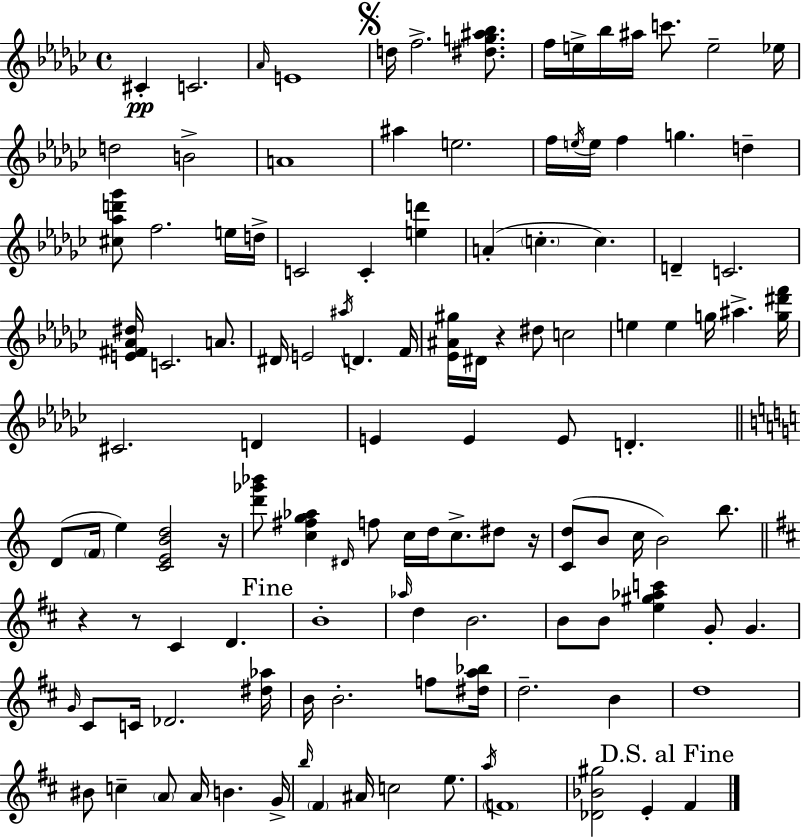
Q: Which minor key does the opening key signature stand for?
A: Eb minor